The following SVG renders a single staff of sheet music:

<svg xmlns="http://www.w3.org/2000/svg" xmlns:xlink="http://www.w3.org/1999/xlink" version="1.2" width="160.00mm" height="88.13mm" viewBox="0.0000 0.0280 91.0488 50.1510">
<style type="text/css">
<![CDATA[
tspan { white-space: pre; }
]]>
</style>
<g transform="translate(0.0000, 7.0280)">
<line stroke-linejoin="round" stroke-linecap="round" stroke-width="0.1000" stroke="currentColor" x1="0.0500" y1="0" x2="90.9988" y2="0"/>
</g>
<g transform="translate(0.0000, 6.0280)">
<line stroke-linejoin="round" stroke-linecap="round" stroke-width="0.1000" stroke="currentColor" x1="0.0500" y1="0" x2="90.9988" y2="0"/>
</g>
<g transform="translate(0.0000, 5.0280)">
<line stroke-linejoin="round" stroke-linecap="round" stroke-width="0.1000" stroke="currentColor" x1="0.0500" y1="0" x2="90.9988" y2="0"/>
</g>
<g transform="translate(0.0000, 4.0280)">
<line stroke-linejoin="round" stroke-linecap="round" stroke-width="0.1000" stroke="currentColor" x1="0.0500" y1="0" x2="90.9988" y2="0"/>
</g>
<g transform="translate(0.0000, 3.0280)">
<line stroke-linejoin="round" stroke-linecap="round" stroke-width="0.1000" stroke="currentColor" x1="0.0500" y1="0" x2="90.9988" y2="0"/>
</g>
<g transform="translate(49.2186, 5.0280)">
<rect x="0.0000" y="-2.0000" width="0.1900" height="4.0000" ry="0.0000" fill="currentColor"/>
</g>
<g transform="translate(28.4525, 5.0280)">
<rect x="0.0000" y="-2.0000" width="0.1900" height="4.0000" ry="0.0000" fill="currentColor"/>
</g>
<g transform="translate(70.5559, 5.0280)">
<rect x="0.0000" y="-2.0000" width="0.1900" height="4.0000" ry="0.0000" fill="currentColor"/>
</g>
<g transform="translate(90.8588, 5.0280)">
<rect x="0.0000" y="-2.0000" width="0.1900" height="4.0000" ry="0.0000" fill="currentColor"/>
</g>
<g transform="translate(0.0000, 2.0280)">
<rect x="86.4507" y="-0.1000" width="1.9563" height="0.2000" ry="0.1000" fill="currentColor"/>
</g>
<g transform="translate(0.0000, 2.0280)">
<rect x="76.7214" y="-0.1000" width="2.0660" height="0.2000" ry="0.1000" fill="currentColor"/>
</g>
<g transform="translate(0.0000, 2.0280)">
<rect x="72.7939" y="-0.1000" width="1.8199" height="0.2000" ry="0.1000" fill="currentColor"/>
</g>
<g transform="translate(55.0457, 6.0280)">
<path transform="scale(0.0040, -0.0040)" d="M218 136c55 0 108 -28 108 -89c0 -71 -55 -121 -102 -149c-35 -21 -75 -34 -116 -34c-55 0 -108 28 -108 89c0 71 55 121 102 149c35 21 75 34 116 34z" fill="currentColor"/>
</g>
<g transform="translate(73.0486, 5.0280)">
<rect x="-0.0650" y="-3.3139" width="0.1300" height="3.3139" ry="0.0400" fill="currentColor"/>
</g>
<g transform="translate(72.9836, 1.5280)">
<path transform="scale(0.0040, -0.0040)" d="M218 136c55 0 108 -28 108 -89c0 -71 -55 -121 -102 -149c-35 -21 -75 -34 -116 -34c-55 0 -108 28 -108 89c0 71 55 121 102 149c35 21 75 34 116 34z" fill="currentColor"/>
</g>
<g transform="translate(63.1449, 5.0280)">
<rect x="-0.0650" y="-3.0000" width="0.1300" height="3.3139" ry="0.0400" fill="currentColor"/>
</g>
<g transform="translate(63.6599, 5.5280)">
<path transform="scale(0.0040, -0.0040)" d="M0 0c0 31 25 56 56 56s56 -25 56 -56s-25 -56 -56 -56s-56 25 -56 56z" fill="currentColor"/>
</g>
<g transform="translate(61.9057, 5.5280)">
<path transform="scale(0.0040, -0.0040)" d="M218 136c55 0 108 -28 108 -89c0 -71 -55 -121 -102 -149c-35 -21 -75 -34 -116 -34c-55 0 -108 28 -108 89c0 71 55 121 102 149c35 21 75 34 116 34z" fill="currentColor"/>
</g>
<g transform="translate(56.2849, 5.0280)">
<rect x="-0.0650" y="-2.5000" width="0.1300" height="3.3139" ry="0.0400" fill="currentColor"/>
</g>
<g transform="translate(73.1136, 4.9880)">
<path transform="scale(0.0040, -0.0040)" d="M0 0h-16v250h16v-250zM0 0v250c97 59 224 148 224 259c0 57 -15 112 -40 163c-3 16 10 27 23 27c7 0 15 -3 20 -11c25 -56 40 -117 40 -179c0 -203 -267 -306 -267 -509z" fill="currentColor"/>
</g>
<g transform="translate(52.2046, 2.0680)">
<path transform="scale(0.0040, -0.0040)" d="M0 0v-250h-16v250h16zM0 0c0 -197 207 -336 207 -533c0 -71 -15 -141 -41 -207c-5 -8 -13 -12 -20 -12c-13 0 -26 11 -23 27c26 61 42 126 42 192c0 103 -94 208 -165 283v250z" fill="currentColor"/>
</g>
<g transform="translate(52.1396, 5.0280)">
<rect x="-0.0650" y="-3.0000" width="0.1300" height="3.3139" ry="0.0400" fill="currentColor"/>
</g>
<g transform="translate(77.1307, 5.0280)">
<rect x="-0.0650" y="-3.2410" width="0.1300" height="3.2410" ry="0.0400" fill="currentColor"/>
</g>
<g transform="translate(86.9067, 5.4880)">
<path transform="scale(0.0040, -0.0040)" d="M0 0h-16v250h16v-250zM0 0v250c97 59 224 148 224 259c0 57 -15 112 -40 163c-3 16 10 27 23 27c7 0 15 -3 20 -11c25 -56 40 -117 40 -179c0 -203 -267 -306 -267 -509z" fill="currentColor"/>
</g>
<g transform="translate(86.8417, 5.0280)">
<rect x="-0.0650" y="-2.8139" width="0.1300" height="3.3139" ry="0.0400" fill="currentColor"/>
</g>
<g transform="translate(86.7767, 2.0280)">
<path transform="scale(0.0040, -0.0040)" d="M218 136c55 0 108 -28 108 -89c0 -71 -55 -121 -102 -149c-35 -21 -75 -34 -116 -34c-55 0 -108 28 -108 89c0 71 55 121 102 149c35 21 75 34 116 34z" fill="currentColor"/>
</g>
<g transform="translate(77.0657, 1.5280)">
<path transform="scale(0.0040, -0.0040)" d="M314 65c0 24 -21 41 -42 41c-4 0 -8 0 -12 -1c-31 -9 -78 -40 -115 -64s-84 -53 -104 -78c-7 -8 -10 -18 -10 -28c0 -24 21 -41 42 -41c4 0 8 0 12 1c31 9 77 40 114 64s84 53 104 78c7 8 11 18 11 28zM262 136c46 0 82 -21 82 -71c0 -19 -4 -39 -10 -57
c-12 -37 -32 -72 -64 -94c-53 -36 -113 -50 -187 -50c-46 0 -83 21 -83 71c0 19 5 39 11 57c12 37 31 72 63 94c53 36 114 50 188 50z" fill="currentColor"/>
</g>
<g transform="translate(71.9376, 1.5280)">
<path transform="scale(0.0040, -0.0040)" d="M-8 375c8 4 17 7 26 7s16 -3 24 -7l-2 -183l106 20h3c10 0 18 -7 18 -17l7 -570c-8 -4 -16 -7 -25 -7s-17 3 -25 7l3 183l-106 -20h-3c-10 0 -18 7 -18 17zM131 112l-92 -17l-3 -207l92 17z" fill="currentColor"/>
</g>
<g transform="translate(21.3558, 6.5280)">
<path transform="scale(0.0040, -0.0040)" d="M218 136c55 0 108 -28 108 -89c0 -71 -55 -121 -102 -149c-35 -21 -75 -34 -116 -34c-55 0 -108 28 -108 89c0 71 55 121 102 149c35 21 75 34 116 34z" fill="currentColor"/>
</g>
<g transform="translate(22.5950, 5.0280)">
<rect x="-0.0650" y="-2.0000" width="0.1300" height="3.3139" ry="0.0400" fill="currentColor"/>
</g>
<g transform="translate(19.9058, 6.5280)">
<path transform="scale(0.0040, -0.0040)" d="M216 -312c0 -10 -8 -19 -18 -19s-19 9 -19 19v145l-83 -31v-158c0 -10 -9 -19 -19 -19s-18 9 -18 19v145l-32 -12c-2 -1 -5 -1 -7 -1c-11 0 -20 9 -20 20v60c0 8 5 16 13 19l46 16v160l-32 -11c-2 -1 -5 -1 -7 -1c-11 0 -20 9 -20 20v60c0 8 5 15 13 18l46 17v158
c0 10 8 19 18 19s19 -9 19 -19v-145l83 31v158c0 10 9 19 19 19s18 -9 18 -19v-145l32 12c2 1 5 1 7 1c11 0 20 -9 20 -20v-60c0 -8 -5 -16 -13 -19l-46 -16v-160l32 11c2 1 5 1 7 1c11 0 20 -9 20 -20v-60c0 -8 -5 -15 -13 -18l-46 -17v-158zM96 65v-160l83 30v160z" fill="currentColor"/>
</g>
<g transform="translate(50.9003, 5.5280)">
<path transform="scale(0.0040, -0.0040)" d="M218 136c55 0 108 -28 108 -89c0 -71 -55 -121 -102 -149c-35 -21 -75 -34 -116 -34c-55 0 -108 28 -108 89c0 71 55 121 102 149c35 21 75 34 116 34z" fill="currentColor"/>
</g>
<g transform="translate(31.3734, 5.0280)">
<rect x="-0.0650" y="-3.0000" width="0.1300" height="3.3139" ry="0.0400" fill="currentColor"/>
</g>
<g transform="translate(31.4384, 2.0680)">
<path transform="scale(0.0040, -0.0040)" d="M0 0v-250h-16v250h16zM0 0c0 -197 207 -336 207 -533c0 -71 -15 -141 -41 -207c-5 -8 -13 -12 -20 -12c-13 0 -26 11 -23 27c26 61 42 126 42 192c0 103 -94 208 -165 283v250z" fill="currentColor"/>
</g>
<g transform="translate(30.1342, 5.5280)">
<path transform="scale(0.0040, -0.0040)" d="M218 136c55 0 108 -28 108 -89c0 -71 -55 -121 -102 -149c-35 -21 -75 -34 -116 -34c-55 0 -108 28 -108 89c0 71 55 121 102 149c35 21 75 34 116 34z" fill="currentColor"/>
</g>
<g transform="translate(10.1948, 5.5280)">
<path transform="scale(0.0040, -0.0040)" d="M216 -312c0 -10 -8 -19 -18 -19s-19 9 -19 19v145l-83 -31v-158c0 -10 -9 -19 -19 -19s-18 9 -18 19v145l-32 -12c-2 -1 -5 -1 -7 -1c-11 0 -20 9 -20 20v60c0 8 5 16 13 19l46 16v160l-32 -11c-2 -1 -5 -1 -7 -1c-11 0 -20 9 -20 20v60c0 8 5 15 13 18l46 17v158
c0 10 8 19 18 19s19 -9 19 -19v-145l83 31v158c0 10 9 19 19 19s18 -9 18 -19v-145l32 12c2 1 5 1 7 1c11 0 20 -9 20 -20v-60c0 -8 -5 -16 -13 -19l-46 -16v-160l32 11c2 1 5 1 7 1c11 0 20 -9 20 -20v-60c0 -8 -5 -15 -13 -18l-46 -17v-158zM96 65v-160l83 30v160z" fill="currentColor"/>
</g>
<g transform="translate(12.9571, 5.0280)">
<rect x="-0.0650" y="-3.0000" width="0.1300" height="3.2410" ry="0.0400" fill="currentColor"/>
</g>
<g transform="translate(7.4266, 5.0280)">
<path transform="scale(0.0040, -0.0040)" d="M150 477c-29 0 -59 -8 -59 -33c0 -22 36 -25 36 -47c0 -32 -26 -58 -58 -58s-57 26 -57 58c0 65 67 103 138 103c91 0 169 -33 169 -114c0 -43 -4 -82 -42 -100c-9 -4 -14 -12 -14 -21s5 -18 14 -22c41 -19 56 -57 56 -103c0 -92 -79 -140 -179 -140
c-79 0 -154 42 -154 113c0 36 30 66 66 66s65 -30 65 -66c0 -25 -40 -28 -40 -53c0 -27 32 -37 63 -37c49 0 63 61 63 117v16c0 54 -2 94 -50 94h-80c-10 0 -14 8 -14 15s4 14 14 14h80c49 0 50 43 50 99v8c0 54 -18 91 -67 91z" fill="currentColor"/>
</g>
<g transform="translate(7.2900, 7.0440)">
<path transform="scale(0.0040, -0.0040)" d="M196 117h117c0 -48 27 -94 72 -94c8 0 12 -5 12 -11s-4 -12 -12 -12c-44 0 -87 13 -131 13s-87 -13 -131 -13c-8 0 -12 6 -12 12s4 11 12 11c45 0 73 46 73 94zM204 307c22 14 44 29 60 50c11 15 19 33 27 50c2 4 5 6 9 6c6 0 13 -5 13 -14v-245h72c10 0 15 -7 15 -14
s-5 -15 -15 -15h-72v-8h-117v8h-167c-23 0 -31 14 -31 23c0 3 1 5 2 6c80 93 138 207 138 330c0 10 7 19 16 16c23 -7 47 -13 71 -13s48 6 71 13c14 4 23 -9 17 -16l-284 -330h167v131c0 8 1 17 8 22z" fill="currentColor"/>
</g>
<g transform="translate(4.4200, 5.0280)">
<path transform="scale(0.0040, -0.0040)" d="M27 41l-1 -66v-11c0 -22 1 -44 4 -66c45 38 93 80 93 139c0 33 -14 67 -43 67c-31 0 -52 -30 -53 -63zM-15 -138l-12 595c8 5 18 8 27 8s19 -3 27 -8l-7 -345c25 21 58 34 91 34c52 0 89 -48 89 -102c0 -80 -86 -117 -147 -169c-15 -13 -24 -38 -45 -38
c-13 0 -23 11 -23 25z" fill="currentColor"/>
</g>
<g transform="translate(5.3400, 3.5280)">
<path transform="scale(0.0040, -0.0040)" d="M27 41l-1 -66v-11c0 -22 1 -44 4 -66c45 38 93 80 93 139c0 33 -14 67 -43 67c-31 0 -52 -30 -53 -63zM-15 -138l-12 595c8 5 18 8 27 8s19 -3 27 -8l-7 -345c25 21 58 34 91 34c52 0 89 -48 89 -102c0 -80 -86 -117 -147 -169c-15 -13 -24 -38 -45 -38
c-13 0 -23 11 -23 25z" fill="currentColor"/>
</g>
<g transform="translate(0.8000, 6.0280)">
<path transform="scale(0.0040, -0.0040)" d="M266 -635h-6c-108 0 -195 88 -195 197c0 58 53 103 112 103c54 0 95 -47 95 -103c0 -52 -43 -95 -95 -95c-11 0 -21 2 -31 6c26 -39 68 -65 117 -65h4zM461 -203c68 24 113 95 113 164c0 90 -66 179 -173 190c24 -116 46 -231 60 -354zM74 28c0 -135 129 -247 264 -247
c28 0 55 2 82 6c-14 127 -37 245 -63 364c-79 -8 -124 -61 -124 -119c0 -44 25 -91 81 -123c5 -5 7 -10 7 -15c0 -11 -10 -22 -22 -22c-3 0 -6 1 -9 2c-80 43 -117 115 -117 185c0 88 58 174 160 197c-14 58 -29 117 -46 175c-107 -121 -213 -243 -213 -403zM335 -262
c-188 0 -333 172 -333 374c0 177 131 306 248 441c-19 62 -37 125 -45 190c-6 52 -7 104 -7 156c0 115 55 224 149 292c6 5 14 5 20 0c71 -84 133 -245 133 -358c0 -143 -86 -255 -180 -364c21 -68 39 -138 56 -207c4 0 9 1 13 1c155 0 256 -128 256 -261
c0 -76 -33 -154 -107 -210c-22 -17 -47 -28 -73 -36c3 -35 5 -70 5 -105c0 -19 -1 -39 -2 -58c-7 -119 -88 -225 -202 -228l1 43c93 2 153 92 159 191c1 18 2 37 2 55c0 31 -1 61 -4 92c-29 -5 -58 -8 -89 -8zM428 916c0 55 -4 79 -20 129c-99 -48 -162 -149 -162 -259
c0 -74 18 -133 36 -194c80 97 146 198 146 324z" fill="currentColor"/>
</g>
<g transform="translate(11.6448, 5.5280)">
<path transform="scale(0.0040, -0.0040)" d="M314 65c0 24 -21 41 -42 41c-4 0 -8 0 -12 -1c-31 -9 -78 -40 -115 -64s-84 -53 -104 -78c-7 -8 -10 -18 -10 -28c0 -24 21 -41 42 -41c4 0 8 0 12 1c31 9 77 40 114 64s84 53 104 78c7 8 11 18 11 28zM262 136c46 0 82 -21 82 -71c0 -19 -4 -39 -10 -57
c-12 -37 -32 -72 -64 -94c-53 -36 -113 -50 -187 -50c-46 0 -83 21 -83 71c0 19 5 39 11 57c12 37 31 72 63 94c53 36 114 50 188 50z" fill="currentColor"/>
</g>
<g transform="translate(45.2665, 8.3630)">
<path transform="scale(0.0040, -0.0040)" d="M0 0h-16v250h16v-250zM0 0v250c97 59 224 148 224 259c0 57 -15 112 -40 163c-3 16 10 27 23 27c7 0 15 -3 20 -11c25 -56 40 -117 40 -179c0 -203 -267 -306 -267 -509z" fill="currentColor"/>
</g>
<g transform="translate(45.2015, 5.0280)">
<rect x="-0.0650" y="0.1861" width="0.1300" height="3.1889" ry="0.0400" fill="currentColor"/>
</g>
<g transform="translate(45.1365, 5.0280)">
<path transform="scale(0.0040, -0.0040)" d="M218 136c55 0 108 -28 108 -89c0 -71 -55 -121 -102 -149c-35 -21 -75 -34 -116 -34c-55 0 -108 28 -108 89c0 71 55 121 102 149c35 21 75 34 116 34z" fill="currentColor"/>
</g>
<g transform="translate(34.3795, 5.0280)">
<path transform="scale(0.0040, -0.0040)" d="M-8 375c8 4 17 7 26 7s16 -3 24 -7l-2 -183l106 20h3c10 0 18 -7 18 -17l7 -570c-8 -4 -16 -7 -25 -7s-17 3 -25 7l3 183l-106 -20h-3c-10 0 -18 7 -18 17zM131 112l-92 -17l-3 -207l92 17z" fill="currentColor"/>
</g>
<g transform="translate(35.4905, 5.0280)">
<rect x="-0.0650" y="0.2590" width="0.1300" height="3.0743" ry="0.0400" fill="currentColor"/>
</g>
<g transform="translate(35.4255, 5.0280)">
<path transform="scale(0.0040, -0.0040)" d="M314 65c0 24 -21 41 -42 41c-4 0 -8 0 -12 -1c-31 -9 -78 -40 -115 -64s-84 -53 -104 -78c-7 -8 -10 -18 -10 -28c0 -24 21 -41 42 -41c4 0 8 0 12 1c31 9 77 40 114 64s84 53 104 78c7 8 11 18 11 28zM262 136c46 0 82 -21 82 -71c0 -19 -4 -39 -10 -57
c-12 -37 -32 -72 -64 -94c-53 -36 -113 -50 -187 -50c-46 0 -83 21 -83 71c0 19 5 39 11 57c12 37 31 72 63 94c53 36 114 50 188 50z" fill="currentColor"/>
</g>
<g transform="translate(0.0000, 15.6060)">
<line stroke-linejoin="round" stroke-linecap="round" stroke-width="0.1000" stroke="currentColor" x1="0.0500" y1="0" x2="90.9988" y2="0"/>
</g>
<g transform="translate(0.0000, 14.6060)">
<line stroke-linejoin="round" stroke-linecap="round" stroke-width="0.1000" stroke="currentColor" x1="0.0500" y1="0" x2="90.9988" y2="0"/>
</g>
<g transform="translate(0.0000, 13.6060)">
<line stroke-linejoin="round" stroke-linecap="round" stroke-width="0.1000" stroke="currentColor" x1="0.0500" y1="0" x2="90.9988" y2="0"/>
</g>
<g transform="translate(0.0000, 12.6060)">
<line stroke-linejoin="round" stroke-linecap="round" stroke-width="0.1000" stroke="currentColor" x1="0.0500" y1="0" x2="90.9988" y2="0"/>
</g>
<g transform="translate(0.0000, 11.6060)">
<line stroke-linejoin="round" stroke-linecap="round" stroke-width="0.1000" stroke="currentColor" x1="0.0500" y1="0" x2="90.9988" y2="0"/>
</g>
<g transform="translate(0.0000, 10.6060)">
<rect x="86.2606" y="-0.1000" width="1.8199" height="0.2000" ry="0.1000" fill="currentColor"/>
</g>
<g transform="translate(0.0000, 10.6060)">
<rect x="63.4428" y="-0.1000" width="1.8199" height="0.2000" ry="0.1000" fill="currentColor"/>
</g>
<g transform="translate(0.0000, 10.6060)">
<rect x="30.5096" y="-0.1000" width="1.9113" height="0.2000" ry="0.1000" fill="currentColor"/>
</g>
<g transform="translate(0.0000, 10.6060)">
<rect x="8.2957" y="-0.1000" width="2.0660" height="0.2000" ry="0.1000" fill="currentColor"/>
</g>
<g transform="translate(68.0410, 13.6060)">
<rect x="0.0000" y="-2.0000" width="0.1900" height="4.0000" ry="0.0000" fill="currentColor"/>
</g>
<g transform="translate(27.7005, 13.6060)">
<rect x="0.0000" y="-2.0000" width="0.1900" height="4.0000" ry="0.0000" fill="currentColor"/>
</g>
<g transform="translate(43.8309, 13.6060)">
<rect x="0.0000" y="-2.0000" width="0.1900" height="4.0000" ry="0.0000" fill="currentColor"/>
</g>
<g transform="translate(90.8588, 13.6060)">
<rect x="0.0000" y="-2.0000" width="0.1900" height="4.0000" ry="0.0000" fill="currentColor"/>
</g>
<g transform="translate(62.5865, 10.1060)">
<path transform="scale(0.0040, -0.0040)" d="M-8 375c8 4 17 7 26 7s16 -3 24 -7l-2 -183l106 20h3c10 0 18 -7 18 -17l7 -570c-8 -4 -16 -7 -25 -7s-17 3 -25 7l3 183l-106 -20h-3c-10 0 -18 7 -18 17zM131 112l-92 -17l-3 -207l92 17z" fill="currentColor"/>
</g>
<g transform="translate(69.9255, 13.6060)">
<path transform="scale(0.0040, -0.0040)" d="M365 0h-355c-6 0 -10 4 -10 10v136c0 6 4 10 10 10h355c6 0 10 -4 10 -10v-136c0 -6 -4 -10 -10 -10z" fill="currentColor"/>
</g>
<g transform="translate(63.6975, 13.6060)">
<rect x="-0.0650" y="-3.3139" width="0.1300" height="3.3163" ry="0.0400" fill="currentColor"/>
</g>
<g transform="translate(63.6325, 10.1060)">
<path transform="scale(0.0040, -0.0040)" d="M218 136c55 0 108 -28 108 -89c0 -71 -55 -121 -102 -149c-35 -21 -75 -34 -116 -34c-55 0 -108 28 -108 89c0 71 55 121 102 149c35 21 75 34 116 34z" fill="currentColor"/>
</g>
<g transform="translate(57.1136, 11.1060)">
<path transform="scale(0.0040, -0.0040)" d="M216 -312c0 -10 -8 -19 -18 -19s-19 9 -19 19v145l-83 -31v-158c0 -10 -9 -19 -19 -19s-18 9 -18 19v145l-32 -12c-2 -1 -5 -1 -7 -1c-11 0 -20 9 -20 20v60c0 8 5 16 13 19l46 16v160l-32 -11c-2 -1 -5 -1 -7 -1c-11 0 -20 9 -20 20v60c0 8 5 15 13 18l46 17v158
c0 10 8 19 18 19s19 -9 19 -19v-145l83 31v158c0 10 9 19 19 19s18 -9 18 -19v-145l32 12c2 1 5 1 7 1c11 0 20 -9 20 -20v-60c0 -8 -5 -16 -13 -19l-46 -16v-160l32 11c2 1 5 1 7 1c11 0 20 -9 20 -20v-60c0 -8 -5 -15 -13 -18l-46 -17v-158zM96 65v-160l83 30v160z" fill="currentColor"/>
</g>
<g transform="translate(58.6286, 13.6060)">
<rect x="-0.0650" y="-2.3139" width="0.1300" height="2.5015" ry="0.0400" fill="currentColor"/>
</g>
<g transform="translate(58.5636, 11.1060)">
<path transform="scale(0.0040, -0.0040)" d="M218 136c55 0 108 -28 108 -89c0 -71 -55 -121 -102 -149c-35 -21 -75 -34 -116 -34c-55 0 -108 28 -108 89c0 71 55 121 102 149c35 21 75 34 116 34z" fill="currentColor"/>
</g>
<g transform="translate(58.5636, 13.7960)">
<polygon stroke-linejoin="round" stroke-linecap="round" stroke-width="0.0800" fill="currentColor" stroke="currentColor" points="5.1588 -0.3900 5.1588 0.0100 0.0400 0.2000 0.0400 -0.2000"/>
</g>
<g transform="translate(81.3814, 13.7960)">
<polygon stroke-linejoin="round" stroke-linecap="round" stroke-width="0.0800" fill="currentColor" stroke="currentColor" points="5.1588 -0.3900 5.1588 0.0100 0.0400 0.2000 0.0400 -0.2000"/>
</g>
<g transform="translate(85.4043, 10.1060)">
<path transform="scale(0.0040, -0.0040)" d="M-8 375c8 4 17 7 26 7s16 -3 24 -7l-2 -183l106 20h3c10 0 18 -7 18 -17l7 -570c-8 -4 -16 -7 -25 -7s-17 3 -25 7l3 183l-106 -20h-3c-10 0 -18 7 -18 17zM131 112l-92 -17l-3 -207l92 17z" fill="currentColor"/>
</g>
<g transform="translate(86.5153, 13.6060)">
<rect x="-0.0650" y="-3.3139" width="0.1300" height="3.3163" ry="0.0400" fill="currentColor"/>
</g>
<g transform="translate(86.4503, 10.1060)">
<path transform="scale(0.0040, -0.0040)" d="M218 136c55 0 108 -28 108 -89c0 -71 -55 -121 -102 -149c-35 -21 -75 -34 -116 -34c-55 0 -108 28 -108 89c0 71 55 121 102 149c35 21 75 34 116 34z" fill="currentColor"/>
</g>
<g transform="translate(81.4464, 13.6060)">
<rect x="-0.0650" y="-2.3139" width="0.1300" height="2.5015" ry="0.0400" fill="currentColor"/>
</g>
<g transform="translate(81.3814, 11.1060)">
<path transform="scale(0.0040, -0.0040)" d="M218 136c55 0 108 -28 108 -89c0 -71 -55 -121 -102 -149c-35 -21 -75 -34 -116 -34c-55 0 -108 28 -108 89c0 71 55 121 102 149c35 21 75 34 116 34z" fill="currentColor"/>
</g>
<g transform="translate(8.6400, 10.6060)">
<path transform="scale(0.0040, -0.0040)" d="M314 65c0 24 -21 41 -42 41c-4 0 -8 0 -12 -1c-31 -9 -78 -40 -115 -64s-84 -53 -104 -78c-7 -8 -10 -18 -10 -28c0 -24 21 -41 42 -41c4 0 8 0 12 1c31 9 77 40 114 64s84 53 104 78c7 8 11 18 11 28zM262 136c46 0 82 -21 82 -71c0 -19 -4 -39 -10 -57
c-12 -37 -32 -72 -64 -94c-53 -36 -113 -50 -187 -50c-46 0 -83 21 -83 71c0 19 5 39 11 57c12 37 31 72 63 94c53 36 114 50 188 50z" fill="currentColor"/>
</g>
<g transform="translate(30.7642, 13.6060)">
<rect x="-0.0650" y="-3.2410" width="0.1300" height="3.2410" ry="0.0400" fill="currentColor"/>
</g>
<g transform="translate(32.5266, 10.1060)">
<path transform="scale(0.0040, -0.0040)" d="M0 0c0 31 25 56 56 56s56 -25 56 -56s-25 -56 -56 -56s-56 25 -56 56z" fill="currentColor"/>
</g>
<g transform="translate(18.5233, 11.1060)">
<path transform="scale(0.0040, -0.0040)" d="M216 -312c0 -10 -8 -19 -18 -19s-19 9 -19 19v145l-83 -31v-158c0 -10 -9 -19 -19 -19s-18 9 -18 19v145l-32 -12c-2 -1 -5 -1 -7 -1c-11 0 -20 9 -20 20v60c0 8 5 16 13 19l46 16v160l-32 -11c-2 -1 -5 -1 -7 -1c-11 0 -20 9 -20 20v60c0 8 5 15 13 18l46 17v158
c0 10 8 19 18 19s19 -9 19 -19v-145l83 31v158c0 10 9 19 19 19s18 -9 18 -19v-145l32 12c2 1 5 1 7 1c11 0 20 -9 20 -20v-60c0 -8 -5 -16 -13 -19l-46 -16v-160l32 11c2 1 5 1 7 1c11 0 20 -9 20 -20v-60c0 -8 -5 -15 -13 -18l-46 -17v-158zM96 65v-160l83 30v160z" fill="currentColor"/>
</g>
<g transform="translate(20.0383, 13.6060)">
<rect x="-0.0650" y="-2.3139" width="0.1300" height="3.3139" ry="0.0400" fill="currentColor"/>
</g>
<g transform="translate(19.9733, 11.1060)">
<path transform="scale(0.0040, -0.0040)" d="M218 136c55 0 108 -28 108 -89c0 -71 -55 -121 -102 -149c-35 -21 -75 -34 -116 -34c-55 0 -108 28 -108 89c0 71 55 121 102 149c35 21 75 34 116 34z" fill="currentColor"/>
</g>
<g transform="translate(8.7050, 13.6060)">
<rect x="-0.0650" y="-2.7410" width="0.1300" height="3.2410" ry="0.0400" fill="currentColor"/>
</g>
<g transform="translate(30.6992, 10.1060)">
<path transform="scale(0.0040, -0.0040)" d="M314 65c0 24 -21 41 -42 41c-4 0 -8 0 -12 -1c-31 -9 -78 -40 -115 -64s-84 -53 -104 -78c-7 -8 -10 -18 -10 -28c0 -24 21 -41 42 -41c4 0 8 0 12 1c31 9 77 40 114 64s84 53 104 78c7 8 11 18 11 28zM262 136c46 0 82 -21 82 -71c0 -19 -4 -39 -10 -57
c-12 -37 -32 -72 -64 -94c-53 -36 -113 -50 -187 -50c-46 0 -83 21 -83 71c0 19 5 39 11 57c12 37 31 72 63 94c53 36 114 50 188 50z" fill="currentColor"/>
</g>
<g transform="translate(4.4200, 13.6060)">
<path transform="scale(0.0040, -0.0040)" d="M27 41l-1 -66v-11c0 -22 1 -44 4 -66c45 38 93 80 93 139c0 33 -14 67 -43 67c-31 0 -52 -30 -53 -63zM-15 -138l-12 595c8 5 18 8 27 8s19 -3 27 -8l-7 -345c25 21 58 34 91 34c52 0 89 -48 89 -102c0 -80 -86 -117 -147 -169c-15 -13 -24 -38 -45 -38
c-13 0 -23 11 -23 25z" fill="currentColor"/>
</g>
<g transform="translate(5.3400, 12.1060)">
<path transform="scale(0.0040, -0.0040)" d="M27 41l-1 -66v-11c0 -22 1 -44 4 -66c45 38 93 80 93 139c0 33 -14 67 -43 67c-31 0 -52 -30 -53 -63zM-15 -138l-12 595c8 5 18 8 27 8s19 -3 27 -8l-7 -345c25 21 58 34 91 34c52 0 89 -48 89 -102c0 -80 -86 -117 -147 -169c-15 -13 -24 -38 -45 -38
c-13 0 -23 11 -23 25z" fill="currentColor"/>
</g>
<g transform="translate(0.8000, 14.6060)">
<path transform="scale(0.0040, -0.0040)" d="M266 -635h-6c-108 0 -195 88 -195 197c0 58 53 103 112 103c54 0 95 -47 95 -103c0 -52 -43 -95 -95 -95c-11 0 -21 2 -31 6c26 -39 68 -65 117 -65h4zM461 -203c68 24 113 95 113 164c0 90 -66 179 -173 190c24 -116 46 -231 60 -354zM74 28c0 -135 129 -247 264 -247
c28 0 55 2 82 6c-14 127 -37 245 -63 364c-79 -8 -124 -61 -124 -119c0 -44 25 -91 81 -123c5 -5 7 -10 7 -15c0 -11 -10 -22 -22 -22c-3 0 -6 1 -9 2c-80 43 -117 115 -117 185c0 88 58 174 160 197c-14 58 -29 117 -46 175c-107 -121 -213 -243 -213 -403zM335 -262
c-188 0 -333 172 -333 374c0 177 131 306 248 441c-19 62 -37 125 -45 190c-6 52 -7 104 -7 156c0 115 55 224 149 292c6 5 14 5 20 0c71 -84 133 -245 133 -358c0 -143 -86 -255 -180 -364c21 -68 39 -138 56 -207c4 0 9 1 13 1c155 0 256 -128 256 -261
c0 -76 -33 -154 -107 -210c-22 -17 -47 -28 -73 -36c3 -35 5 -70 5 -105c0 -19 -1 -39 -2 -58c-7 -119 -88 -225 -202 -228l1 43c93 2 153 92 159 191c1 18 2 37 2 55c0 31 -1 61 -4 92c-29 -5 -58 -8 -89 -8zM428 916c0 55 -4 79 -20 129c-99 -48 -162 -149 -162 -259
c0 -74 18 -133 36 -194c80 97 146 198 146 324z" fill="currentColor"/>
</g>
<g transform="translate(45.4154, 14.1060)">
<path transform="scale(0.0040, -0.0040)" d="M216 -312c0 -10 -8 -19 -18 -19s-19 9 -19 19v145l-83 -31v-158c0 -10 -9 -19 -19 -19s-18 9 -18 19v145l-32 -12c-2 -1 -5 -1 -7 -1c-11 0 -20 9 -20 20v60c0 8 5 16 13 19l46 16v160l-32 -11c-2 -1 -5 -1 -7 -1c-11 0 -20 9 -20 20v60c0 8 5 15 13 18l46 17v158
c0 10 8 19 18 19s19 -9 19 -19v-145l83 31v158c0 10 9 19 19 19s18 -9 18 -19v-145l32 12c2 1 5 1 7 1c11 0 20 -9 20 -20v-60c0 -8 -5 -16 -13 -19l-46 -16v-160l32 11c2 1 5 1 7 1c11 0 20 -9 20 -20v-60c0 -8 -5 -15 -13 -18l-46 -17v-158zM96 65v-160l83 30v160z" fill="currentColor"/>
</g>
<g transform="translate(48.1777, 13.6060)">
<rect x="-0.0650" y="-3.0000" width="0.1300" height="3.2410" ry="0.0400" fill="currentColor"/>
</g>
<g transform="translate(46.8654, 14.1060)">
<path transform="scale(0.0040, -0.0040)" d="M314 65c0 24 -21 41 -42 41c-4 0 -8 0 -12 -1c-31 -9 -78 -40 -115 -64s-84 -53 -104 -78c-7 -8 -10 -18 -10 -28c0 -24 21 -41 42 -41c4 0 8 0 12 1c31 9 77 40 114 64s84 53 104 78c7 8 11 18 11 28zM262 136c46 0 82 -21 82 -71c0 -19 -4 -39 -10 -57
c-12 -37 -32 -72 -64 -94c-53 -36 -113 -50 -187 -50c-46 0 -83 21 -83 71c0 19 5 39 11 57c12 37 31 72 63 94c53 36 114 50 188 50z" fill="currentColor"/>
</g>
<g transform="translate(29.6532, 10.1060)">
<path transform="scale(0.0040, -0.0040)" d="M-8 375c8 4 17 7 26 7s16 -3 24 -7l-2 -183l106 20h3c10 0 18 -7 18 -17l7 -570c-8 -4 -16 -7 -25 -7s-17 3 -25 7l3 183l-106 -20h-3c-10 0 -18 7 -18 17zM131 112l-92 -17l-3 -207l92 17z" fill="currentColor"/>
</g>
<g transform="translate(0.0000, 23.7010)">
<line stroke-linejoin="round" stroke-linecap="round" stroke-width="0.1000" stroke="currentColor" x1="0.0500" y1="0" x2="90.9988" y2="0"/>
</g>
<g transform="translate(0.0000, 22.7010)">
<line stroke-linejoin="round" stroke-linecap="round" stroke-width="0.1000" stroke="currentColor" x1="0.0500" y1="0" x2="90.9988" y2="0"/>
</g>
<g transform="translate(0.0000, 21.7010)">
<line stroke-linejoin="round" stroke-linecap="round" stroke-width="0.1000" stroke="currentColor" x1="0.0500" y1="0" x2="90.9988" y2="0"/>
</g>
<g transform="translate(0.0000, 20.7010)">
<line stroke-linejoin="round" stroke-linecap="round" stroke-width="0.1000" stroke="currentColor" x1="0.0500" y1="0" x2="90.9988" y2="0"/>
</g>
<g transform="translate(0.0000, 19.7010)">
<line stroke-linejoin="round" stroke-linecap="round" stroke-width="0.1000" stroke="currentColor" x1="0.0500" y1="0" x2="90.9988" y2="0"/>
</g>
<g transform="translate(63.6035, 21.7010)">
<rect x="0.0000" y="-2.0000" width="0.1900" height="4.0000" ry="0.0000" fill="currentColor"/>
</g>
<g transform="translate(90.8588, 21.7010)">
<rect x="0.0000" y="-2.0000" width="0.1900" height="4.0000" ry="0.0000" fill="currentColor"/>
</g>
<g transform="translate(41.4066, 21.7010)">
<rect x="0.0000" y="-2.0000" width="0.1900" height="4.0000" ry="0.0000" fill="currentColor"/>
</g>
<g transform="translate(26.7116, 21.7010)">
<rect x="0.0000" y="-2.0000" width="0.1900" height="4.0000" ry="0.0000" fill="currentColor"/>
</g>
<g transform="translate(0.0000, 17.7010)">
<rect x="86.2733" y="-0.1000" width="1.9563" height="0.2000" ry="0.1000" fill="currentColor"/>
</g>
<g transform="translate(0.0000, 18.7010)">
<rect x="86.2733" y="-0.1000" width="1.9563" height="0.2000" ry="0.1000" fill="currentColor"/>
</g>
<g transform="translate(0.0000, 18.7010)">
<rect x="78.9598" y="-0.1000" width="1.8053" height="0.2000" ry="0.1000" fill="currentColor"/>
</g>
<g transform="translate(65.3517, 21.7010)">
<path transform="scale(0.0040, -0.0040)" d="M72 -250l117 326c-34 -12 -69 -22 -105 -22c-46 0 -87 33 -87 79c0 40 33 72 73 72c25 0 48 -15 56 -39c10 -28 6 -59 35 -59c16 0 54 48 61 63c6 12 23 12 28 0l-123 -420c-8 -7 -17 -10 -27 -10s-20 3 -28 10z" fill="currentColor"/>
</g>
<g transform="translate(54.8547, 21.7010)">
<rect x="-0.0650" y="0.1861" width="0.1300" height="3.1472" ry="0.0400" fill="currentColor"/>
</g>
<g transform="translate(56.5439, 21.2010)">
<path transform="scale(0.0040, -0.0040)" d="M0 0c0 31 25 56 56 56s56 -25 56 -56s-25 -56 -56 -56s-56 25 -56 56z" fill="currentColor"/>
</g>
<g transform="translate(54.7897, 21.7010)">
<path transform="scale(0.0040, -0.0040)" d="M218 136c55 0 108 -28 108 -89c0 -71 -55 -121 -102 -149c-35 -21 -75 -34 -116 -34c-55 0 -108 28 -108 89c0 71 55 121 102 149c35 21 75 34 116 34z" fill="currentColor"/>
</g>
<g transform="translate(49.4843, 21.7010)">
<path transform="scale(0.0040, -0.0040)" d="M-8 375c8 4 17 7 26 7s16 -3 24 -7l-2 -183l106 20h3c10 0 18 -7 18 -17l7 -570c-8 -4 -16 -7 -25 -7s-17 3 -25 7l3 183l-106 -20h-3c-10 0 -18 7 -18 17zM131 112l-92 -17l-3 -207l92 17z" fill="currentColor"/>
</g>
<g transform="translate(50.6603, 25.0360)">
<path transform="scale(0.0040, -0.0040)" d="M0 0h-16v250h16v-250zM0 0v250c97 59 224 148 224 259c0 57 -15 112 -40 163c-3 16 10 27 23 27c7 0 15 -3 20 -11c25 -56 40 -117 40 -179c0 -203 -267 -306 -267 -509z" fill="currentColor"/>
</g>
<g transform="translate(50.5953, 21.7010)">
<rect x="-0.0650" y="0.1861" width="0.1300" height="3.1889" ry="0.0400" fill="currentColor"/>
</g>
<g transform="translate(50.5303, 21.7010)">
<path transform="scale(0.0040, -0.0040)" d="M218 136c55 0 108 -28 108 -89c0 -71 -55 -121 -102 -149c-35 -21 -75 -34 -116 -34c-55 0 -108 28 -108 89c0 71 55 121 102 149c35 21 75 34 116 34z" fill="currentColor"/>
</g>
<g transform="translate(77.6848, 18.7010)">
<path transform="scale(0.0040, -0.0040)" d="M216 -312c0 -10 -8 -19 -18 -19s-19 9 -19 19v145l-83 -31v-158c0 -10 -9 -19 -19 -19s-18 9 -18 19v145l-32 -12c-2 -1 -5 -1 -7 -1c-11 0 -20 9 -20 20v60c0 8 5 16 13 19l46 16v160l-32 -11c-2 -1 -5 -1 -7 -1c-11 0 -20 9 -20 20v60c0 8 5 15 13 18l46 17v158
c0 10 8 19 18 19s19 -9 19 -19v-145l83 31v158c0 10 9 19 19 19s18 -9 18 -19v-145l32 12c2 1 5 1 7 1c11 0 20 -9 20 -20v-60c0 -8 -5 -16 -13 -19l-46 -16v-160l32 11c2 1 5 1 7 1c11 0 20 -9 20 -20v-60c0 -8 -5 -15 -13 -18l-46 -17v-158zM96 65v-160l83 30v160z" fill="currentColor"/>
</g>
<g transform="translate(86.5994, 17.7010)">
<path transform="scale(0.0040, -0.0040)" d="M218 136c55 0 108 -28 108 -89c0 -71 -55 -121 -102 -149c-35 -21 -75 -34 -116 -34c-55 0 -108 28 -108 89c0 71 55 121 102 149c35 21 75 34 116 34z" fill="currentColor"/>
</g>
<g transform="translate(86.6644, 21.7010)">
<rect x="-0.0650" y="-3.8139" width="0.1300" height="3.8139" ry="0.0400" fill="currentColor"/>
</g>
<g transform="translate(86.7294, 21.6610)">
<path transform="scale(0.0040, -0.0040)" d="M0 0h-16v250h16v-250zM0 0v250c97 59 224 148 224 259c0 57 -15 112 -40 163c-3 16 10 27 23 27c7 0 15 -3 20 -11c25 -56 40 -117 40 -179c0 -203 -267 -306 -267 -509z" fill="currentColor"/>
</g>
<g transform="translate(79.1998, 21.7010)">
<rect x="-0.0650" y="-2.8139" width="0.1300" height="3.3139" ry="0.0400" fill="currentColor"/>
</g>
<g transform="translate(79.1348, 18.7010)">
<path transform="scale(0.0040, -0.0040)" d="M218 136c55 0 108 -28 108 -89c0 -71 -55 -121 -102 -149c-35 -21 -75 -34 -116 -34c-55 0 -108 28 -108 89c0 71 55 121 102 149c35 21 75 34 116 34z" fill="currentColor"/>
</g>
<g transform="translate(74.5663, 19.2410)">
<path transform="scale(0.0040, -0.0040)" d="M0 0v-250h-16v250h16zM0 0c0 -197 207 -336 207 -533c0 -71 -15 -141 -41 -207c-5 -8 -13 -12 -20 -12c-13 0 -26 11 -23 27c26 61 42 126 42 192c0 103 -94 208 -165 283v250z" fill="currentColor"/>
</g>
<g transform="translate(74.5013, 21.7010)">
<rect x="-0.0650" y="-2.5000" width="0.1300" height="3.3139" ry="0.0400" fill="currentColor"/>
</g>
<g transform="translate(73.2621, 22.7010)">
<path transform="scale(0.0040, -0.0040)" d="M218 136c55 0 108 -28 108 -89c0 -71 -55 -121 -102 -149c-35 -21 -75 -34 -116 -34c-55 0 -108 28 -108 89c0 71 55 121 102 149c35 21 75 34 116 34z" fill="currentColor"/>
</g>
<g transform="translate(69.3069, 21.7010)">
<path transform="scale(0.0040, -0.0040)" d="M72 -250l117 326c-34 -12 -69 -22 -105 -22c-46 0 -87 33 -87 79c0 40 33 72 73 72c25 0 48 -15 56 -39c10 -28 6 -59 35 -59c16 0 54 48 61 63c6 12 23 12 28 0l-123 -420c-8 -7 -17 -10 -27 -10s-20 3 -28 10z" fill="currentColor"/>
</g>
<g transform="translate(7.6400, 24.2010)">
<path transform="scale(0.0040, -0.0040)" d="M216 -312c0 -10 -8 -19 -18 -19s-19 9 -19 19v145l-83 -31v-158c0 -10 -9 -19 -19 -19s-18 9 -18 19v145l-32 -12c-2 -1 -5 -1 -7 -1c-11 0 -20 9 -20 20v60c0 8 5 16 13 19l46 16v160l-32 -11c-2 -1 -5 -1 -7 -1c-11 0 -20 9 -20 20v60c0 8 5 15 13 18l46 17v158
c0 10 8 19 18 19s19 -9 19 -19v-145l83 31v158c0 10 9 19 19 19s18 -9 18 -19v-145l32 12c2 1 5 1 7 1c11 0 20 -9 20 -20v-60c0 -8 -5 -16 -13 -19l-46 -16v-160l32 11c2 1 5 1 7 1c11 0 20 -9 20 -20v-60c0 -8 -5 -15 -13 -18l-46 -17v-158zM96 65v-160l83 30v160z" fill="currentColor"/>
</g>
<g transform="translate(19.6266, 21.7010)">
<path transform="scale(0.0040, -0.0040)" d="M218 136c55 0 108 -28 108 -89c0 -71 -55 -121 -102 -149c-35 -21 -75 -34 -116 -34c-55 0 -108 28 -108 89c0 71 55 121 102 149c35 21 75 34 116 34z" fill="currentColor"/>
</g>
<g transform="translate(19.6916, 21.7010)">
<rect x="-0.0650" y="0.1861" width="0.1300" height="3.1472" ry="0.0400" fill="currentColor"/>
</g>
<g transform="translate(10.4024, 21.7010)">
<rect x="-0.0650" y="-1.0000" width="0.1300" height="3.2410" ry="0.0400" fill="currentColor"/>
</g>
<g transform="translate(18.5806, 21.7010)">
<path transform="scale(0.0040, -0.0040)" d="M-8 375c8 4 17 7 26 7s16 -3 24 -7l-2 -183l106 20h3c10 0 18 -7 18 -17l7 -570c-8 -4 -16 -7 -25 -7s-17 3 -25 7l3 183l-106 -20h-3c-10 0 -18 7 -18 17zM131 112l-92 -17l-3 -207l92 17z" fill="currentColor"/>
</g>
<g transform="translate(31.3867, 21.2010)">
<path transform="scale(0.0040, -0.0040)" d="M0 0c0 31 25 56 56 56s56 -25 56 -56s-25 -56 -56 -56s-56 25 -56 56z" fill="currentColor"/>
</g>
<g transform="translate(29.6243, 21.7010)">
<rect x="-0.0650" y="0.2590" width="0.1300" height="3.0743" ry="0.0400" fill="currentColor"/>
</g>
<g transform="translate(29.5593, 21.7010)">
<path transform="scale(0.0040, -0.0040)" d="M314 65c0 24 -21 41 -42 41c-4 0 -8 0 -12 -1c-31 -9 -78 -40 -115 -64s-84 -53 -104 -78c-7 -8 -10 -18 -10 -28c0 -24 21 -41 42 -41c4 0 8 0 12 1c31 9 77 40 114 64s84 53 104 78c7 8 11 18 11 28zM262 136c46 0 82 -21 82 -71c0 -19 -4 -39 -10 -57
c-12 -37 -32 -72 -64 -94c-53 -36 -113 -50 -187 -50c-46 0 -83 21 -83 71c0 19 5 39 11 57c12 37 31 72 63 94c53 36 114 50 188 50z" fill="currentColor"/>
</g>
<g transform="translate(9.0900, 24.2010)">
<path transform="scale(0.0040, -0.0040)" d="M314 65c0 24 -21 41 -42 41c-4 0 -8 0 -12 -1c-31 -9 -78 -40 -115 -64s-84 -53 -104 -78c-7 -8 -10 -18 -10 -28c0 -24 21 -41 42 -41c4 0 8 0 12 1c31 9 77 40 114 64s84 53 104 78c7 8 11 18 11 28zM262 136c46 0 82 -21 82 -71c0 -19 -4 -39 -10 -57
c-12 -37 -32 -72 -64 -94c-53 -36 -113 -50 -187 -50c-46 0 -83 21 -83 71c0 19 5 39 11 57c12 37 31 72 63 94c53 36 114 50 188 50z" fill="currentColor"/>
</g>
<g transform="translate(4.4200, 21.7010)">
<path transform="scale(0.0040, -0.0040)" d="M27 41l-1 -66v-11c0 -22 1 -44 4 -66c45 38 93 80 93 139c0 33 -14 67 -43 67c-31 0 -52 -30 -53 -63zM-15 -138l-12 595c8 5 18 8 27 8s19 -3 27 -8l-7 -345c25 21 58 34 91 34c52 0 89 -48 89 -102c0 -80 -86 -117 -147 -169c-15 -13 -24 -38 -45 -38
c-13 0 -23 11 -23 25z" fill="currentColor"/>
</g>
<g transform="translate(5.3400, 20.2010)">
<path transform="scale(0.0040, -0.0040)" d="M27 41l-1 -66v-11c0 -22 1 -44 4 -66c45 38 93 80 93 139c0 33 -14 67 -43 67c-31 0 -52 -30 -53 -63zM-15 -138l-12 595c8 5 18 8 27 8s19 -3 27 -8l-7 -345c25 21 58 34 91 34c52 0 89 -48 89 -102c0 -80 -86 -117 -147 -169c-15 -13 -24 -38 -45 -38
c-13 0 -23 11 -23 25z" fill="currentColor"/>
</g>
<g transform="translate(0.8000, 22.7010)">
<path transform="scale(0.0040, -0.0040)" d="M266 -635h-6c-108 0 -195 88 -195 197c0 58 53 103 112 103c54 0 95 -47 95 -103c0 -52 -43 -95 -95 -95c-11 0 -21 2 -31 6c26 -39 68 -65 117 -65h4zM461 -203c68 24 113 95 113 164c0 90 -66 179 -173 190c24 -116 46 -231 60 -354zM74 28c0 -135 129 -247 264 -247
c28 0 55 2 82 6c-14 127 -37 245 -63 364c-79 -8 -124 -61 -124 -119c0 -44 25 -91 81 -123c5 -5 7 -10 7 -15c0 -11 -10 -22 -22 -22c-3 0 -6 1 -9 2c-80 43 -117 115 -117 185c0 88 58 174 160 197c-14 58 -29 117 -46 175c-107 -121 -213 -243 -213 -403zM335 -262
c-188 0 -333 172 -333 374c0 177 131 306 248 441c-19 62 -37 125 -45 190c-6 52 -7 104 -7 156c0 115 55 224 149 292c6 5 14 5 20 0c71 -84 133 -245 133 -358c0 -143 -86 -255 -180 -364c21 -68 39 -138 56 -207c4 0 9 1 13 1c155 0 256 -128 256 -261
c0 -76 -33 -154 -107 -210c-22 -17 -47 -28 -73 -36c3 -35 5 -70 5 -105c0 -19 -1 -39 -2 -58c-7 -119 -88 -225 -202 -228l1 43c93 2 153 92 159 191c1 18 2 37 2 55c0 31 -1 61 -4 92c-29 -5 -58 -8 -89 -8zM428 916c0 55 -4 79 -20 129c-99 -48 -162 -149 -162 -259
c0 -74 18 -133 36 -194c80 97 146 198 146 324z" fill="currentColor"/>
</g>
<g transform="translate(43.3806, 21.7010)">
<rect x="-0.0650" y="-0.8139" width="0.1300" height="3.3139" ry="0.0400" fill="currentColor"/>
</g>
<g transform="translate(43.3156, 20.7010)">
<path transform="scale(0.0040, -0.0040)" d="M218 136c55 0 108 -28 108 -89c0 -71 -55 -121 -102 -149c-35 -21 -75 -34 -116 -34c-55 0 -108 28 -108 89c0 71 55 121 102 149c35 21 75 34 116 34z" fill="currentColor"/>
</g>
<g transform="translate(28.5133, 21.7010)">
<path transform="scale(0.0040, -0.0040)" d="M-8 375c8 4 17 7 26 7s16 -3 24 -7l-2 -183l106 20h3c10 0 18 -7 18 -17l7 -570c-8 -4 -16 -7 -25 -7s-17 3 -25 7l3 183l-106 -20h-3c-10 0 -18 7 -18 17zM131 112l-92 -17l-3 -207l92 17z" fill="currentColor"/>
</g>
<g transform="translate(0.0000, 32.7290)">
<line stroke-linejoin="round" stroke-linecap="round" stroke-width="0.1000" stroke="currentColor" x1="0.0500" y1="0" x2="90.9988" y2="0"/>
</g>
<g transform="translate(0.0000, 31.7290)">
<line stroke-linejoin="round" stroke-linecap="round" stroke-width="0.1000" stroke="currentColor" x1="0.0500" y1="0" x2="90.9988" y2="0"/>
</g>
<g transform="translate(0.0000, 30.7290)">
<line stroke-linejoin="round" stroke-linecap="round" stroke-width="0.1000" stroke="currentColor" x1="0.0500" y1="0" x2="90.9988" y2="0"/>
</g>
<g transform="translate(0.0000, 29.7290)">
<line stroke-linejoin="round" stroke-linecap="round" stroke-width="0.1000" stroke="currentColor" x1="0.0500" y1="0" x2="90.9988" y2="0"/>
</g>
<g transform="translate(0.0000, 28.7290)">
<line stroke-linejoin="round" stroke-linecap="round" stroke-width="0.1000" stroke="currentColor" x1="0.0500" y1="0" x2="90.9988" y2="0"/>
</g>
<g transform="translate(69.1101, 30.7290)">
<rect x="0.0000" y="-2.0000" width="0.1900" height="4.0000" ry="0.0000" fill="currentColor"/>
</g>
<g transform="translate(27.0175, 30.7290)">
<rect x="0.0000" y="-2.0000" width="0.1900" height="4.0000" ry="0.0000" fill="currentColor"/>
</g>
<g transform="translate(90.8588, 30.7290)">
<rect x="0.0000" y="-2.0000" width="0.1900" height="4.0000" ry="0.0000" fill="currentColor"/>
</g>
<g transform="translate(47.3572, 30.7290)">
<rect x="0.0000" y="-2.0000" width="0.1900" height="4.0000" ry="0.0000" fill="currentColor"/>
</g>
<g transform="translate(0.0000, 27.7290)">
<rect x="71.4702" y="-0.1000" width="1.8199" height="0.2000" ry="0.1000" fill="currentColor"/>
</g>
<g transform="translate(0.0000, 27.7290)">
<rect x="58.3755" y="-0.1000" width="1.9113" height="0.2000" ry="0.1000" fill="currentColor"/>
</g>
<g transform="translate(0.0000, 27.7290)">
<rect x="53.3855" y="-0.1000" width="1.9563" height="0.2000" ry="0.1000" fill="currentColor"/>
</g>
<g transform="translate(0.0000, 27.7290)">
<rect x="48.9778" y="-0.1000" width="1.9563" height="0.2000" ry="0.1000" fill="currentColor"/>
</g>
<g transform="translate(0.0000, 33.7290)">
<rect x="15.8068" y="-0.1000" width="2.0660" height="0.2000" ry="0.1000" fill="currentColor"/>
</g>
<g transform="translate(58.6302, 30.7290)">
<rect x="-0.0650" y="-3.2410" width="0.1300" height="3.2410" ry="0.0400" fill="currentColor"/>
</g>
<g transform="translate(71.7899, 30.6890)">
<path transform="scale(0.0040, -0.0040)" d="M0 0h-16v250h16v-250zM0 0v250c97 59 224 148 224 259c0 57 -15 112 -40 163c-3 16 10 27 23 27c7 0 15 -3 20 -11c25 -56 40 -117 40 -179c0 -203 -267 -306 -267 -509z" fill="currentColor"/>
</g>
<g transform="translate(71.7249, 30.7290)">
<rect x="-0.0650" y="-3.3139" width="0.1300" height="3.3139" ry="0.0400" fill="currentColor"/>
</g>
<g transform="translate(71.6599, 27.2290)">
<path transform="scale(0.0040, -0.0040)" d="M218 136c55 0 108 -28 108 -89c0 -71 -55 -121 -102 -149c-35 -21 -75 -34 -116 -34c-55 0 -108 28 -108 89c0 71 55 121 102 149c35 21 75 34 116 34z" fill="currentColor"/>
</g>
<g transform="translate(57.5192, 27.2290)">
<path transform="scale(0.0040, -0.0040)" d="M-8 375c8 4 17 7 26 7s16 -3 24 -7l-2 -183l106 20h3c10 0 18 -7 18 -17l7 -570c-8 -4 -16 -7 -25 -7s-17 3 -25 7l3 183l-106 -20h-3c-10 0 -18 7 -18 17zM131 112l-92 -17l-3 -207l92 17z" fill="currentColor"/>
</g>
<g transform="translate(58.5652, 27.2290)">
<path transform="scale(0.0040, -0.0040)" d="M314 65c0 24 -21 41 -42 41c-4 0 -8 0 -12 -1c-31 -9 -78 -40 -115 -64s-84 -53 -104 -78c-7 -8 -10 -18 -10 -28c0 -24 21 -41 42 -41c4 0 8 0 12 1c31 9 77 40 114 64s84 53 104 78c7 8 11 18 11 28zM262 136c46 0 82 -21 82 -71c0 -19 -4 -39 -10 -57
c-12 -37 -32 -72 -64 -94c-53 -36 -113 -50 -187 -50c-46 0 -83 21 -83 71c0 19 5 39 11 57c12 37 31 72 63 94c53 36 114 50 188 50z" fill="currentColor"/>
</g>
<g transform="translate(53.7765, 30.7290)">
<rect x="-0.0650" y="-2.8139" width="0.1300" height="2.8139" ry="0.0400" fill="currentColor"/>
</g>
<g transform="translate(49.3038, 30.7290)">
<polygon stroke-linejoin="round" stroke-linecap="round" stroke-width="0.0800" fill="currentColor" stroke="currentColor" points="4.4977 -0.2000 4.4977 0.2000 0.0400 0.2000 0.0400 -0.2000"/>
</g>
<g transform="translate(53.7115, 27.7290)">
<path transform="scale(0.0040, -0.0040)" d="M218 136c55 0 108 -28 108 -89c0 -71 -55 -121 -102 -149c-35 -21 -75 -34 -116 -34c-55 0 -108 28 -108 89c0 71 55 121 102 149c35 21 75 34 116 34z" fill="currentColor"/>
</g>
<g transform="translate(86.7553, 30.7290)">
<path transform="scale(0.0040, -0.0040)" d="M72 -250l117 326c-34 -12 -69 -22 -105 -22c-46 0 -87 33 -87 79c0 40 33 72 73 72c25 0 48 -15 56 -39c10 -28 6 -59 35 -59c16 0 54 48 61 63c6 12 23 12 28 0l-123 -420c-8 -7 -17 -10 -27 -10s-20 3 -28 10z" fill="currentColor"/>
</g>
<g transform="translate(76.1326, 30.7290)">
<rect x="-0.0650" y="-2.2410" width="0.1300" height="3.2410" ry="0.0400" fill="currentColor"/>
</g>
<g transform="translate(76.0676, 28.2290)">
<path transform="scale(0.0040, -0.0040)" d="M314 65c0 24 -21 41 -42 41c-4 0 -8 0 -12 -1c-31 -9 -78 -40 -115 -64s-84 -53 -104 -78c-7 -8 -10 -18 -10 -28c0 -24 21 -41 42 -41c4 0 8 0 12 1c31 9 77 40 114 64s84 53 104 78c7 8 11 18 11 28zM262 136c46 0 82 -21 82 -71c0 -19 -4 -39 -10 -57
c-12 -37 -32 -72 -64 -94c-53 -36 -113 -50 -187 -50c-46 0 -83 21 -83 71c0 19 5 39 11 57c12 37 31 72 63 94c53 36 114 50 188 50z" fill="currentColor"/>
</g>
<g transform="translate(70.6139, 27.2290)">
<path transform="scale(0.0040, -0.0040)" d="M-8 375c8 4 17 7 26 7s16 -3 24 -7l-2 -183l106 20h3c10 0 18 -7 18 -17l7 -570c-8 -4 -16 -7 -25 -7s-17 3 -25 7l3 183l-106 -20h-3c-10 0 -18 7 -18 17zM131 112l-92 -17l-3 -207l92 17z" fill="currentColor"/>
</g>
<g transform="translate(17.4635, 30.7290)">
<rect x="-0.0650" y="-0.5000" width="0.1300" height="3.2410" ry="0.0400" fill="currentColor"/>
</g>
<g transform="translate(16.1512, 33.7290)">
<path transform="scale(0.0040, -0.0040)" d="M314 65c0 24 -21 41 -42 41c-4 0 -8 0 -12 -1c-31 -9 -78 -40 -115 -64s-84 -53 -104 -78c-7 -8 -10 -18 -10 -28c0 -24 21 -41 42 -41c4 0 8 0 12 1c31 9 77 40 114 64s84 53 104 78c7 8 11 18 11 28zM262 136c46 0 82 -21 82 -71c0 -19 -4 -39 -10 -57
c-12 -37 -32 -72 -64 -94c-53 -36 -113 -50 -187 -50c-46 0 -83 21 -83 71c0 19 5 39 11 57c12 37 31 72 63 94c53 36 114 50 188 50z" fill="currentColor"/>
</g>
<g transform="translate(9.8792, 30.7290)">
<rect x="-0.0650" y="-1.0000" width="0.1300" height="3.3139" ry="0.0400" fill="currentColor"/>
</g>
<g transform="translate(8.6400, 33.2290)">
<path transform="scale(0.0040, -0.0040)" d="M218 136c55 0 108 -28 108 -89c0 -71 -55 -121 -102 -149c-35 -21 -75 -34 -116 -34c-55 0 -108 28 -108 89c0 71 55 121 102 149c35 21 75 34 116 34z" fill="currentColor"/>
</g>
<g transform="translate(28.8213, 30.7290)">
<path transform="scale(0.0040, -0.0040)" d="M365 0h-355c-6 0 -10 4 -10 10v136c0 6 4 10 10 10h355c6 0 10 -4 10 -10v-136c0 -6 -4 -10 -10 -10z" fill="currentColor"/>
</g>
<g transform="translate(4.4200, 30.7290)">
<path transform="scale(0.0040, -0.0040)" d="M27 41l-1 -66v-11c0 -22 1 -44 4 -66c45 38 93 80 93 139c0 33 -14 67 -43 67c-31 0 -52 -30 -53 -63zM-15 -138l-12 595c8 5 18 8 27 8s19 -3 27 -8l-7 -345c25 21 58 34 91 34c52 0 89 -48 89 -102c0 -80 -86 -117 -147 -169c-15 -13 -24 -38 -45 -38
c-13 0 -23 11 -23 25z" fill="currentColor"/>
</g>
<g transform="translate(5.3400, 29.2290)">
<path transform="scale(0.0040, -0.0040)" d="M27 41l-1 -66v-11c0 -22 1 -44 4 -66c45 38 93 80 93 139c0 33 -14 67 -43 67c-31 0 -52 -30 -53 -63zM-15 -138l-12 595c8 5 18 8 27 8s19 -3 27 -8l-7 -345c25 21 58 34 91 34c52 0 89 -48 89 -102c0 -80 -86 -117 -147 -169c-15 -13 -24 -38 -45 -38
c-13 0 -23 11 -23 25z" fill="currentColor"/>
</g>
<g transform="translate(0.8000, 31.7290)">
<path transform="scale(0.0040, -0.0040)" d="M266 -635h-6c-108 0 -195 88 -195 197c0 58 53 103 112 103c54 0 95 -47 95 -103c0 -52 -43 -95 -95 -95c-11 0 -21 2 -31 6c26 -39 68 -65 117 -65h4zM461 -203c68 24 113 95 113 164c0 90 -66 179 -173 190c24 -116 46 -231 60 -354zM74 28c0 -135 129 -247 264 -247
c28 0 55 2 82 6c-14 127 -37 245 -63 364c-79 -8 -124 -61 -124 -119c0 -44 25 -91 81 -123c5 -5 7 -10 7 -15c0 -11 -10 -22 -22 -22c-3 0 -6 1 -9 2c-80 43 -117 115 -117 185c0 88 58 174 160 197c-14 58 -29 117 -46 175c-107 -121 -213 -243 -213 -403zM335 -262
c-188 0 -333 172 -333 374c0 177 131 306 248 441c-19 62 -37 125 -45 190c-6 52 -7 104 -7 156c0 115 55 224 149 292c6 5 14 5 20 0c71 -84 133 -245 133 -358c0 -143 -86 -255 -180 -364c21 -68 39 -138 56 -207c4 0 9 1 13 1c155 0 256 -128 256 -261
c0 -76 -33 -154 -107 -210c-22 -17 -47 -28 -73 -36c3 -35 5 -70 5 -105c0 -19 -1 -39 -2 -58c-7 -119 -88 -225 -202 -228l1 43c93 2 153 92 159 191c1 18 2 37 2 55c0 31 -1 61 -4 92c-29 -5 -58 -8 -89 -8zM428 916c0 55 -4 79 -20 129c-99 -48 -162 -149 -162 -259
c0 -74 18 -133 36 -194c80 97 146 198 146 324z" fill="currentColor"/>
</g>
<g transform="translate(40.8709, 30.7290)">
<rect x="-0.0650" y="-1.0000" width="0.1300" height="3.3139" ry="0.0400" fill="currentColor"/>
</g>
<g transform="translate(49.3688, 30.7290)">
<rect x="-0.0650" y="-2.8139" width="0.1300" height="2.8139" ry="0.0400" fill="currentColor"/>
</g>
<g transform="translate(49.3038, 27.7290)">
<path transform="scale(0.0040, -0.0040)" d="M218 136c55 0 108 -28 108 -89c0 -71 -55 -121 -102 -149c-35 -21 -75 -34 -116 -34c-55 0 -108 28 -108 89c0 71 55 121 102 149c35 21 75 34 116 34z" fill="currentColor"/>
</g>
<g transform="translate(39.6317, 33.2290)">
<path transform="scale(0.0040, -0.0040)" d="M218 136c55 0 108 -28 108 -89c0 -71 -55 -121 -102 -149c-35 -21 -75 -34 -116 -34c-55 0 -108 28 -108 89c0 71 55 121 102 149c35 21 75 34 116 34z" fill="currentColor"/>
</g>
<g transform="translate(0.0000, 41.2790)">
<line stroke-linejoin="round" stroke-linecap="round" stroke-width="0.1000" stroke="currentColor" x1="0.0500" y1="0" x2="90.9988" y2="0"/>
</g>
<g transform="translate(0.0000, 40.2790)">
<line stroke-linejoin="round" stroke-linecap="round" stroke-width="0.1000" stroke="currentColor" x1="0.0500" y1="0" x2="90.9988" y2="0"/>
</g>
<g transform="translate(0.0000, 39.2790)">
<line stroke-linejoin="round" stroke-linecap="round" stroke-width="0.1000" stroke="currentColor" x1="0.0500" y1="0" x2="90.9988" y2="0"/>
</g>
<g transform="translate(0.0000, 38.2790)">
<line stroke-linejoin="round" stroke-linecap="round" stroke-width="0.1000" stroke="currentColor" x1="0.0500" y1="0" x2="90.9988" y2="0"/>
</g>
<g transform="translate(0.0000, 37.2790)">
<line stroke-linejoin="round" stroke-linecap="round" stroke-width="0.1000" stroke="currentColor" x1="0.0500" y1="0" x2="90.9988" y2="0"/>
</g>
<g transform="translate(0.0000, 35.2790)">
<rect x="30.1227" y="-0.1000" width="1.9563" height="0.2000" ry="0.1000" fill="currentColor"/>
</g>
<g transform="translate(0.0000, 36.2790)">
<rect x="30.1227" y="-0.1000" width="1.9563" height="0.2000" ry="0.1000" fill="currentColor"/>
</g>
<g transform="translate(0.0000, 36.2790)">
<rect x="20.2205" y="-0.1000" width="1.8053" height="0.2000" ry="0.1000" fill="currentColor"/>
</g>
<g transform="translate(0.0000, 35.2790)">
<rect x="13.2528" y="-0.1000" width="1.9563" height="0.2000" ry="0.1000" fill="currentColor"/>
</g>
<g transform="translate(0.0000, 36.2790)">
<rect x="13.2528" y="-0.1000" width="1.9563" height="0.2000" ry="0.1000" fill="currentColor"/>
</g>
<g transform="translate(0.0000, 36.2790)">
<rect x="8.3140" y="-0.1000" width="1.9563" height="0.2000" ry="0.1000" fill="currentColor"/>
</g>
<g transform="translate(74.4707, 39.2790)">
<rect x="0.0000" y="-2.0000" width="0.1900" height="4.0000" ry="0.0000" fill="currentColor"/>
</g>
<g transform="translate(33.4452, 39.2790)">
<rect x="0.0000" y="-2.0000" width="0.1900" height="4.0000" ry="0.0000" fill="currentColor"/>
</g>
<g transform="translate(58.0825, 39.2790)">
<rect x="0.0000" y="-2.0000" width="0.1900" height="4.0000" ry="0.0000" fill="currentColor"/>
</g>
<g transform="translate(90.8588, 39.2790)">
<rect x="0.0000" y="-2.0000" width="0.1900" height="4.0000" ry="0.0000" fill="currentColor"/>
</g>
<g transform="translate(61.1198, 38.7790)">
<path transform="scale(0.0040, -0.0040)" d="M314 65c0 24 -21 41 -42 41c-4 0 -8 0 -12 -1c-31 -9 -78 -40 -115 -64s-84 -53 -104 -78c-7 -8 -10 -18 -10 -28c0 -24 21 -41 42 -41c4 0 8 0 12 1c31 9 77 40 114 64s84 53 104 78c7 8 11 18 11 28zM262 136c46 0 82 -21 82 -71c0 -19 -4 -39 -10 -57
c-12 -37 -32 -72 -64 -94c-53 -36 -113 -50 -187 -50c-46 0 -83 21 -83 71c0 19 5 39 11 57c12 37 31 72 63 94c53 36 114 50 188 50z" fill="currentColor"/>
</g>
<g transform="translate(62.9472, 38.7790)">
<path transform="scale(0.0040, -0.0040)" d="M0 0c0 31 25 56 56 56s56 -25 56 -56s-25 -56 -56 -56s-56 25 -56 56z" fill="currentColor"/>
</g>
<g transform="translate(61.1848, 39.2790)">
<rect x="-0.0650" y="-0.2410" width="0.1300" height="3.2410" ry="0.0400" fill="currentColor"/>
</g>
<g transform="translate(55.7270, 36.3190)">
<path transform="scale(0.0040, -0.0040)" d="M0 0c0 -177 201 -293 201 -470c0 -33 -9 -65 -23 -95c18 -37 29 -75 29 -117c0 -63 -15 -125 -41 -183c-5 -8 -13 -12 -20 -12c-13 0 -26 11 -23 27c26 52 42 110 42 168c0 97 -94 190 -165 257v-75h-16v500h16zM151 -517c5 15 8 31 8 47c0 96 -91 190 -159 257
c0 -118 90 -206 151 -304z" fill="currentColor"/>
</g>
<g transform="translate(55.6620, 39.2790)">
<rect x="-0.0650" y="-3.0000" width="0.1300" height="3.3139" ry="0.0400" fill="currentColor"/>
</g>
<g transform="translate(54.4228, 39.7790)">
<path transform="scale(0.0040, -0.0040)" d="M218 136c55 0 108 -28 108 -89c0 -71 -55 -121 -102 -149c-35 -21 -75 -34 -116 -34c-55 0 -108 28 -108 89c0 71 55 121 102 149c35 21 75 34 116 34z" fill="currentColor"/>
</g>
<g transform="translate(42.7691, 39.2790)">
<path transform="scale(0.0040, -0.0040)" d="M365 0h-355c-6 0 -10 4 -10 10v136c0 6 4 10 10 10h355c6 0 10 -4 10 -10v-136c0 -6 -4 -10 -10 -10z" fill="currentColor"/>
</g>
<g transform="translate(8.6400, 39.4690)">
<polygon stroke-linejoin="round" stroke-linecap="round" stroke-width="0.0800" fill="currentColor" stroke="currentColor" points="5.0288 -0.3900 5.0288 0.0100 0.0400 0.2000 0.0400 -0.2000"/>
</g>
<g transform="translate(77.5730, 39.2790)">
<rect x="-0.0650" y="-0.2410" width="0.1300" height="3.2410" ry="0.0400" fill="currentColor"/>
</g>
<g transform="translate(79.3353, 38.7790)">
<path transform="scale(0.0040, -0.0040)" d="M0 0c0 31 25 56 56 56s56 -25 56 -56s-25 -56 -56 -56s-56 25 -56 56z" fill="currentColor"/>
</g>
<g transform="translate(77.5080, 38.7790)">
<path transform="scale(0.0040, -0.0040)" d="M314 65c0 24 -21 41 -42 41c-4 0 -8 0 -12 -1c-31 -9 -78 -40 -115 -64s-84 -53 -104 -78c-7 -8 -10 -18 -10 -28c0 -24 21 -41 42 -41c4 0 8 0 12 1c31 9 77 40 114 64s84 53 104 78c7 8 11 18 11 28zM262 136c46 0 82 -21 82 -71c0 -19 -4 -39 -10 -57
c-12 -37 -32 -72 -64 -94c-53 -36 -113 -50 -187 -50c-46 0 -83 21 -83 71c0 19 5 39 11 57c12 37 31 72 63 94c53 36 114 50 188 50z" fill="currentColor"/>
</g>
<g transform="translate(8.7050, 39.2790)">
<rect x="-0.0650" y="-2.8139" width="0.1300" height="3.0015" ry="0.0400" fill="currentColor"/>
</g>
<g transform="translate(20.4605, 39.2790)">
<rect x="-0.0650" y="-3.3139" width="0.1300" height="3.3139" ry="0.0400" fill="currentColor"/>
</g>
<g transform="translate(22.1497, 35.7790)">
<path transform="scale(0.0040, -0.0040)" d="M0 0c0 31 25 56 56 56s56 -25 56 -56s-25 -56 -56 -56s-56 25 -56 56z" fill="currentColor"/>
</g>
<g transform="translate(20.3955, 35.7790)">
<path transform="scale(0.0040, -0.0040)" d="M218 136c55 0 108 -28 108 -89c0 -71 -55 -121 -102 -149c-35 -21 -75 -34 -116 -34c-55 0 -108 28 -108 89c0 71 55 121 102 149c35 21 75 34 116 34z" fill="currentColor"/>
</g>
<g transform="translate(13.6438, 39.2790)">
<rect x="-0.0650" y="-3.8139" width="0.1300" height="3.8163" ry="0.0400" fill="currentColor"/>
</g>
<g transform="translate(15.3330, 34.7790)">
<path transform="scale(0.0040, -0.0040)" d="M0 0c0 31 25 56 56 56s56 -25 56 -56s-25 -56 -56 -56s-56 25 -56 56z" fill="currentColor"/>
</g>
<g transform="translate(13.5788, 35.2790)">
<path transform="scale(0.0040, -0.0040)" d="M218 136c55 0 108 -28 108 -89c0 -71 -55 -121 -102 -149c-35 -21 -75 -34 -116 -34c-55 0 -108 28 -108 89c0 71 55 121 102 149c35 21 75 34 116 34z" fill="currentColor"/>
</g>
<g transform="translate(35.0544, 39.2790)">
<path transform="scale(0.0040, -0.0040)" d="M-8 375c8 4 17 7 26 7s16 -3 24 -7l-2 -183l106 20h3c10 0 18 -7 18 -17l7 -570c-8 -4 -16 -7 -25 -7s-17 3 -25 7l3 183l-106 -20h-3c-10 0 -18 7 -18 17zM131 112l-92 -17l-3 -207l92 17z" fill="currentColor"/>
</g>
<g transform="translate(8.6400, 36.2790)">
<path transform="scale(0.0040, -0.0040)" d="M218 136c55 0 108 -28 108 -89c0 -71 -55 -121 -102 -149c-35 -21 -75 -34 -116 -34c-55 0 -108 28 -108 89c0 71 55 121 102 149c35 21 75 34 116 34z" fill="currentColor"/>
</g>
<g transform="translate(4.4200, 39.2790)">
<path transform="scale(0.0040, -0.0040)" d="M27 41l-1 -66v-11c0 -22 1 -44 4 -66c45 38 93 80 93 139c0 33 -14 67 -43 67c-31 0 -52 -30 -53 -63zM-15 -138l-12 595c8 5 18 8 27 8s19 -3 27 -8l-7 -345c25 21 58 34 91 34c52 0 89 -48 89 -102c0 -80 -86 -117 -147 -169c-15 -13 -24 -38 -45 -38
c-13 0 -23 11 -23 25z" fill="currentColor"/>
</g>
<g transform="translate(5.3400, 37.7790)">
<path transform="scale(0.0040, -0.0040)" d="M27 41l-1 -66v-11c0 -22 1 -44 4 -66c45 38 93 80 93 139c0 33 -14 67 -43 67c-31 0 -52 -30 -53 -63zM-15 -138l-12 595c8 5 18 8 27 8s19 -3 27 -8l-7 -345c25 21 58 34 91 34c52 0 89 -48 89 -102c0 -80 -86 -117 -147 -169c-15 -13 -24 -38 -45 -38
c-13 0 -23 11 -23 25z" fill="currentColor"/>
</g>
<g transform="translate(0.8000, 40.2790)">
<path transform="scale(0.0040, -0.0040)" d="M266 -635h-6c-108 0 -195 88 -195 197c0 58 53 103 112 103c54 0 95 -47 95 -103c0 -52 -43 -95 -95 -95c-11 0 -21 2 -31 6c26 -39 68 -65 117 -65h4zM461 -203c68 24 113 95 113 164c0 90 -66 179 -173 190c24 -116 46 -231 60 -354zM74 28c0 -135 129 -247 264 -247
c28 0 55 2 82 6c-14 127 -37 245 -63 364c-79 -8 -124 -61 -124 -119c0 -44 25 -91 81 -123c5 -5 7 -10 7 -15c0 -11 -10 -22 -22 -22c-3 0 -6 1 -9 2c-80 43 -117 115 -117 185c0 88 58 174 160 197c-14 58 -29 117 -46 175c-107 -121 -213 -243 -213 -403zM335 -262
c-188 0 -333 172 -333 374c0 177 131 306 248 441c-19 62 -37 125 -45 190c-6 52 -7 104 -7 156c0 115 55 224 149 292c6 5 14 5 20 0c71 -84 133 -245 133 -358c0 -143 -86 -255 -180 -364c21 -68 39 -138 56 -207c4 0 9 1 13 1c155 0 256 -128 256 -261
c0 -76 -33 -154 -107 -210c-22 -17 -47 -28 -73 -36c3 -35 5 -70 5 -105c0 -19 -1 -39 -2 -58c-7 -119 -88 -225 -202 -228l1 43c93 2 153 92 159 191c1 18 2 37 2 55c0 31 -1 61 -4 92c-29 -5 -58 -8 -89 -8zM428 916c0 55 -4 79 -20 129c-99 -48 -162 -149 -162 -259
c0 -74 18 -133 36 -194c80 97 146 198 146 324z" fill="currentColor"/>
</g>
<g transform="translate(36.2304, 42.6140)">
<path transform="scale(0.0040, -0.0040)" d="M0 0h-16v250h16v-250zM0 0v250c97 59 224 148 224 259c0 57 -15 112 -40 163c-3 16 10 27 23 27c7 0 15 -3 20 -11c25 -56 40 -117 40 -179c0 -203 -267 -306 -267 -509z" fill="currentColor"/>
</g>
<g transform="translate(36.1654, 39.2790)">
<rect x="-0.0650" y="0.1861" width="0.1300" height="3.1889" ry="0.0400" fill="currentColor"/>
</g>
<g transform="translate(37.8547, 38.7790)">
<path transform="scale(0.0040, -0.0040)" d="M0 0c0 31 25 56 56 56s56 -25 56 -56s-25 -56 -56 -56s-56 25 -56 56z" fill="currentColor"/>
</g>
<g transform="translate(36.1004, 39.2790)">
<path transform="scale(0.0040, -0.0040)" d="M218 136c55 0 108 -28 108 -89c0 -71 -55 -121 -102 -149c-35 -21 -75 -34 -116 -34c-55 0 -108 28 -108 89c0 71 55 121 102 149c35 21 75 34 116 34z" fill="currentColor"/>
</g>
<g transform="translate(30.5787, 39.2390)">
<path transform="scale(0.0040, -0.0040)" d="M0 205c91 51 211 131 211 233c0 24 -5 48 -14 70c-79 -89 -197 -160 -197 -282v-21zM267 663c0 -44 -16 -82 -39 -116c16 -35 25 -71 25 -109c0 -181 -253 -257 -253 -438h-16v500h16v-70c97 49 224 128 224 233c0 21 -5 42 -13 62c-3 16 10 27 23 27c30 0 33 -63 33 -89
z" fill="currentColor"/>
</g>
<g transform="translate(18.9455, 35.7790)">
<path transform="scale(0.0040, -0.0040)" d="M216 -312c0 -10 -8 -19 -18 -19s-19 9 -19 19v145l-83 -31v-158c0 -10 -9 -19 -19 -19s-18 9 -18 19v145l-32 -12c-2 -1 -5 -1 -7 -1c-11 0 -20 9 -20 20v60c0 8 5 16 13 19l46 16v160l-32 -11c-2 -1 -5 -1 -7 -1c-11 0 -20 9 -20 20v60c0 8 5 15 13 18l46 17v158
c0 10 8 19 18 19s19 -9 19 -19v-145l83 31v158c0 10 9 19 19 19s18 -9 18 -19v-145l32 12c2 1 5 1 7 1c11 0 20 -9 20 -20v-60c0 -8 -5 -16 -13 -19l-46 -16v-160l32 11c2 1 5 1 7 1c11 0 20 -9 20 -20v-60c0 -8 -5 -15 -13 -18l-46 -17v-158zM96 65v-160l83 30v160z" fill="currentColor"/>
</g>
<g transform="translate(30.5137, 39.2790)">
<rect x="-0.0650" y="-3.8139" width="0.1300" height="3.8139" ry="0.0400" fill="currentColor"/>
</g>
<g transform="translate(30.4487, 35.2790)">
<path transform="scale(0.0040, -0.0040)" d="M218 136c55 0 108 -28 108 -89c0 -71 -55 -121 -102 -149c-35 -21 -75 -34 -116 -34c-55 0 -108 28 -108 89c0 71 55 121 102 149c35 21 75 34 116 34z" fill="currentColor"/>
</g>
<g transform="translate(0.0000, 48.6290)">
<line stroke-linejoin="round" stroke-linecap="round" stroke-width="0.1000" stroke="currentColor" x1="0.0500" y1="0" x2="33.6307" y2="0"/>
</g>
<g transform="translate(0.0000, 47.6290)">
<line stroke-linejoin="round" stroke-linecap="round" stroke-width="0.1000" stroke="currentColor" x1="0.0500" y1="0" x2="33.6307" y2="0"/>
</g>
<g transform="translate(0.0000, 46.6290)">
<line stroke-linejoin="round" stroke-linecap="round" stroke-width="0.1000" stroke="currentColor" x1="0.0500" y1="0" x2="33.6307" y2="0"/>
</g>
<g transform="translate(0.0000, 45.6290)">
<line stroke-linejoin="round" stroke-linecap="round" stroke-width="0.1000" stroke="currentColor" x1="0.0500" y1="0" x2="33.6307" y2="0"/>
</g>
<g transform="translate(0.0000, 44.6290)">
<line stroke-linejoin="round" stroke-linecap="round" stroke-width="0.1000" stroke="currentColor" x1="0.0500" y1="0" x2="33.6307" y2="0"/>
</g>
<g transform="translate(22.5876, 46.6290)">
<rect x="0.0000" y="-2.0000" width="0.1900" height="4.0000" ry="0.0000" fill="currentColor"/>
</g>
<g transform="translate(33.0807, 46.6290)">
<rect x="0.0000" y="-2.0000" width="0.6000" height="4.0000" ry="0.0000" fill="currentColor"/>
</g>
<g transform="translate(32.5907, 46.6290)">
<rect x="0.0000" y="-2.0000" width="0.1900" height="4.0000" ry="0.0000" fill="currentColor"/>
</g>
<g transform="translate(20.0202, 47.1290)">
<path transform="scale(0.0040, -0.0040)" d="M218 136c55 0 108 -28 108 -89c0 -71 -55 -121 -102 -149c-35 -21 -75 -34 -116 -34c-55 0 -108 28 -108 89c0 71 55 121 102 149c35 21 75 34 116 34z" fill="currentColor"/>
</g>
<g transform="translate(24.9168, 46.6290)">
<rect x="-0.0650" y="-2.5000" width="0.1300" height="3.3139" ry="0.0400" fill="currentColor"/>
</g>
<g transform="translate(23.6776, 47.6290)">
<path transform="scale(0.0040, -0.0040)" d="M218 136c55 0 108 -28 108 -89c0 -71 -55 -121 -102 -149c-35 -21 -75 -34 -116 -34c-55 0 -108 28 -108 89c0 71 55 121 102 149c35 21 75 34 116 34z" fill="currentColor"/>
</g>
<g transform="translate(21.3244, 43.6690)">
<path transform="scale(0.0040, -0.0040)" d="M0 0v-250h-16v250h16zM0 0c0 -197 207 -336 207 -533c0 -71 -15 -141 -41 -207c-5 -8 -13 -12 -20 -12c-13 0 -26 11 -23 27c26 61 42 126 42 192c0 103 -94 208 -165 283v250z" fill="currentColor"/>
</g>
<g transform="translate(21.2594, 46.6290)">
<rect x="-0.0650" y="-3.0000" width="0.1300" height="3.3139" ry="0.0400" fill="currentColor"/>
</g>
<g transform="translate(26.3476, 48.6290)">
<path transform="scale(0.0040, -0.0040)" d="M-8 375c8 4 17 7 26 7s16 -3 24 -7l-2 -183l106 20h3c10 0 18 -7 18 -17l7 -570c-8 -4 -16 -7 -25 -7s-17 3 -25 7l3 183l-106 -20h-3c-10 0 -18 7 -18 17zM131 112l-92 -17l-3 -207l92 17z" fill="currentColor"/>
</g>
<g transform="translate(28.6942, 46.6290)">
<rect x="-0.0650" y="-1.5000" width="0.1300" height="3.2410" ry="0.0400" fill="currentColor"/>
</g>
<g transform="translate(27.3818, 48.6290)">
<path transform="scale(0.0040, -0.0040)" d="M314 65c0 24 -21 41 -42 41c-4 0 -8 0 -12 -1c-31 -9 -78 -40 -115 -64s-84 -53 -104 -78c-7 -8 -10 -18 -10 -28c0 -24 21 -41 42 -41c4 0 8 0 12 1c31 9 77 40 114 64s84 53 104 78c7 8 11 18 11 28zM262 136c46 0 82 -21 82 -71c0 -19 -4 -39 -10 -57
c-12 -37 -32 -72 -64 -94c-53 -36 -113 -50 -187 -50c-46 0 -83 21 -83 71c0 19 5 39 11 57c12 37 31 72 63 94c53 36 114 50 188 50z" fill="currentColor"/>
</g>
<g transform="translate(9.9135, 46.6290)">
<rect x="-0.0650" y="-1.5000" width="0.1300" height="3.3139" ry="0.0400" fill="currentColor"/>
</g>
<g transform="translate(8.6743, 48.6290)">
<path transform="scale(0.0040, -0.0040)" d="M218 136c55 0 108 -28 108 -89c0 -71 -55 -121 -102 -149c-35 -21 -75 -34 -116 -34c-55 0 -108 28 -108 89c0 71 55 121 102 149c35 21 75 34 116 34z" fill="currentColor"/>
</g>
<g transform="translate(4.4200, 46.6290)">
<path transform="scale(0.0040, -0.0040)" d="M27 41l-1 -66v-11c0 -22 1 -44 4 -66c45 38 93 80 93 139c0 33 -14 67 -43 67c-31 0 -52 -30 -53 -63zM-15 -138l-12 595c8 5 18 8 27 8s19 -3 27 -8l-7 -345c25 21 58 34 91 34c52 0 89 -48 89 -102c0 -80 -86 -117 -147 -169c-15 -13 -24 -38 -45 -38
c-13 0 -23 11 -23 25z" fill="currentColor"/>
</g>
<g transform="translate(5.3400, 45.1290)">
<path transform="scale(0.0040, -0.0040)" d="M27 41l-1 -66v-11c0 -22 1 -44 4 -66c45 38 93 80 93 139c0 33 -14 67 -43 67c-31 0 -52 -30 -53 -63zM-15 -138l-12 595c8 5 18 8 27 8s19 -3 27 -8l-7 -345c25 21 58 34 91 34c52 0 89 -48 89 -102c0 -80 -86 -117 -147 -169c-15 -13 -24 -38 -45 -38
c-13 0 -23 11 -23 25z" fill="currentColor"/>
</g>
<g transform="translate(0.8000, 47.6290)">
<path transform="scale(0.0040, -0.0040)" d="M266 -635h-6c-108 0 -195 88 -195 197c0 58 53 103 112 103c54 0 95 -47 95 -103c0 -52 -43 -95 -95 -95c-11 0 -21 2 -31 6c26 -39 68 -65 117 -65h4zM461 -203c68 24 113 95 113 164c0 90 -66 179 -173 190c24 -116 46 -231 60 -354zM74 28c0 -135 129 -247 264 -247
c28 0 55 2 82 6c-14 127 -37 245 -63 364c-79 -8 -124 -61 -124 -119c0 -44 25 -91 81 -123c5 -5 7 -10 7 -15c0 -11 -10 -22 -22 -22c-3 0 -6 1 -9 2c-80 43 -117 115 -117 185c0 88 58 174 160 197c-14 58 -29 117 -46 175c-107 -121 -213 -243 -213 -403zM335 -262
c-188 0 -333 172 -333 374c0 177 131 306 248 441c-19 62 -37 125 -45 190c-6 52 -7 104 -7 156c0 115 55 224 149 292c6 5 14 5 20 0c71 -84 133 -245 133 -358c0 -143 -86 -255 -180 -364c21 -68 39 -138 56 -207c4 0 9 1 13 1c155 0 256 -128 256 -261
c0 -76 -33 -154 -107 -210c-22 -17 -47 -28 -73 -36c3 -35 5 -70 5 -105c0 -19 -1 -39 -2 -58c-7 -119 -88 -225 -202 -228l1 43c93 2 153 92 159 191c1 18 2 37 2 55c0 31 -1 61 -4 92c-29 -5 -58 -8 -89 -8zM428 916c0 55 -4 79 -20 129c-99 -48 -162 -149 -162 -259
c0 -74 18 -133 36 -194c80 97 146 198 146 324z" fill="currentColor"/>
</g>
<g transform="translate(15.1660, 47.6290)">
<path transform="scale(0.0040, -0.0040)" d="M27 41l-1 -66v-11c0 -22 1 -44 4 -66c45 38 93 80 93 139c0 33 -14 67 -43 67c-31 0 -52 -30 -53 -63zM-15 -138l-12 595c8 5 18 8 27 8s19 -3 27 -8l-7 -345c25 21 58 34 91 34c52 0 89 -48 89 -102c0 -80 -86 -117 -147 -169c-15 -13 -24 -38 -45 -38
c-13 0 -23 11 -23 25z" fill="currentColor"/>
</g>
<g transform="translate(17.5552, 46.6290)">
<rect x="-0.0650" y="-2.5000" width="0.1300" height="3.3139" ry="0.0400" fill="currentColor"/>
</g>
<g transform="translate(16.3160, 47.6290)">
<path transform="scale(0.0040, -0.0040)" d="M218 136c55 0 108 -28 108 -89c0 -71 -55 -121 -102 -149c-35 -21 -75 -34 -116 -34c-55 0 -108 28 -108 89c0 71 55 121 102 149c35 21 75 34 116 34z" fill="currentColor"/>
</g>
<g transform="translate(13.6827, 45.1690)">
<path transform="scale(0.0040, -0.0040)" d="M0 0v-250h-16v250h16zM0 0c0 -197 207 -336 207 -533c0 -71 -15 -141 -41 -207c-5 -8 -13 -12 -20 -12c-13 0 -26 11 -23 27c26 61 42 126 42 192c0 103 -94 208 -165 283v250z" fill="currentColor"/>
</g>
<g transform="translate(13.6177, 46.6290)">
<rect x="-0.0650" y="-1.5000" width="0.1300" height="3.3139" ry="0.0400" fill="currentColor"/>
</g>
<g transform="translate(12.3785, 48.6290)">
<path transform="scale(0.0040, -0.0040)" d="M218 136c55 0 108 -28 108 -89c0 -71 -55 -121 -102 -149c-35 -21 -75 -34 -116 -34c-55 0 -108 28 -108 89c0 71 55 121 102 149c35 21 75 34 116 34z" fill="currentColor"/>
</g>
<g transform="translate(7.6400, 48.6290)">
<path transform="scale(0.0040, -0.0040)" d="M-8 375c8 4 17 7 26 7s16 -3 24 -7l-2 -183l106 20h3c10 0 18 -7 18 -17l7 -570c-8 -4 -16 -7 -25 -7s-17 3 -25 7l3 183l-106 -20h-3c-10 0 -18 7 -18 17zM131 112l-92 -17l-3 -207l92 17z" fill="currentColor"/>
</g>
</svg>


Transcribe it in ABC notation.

X:1
T:
M:3/4
L:1/8
K:Bb
^A4 ^F2 | A =B4 =B | A G2 A3 | =b =b4 a |
a4 ^g2 | =b6 | ^A4 ^g =b | z4 g =b |
^D4 =B2 | =B6 | d2 =B =B3 | z z G ^a2 c' |
D2 C4 | z4 D2 | a a =b4 | =b g4 z |
a c'3/2 ^b3 c'/2 | =B3/2 z4 A/2 | c6 | c6 |
=E2 =E _G2 A | G2 =E4 |]